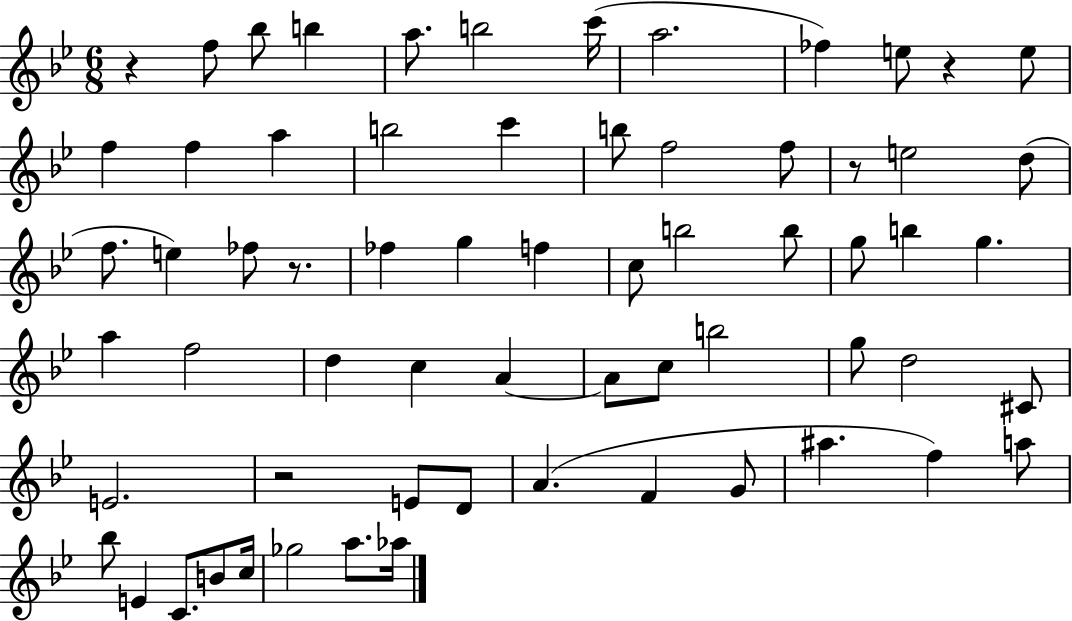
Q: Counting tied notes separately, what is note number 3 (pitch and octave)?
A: B5